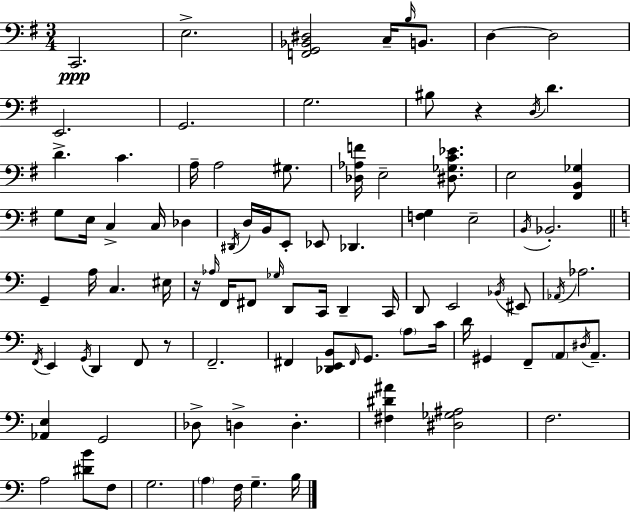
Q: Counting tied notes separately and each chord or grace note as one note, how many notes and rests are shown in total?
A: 94